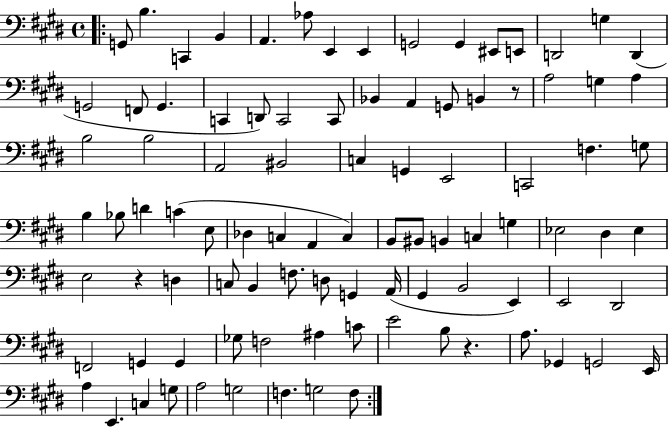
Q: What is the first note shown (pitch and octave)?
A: G2